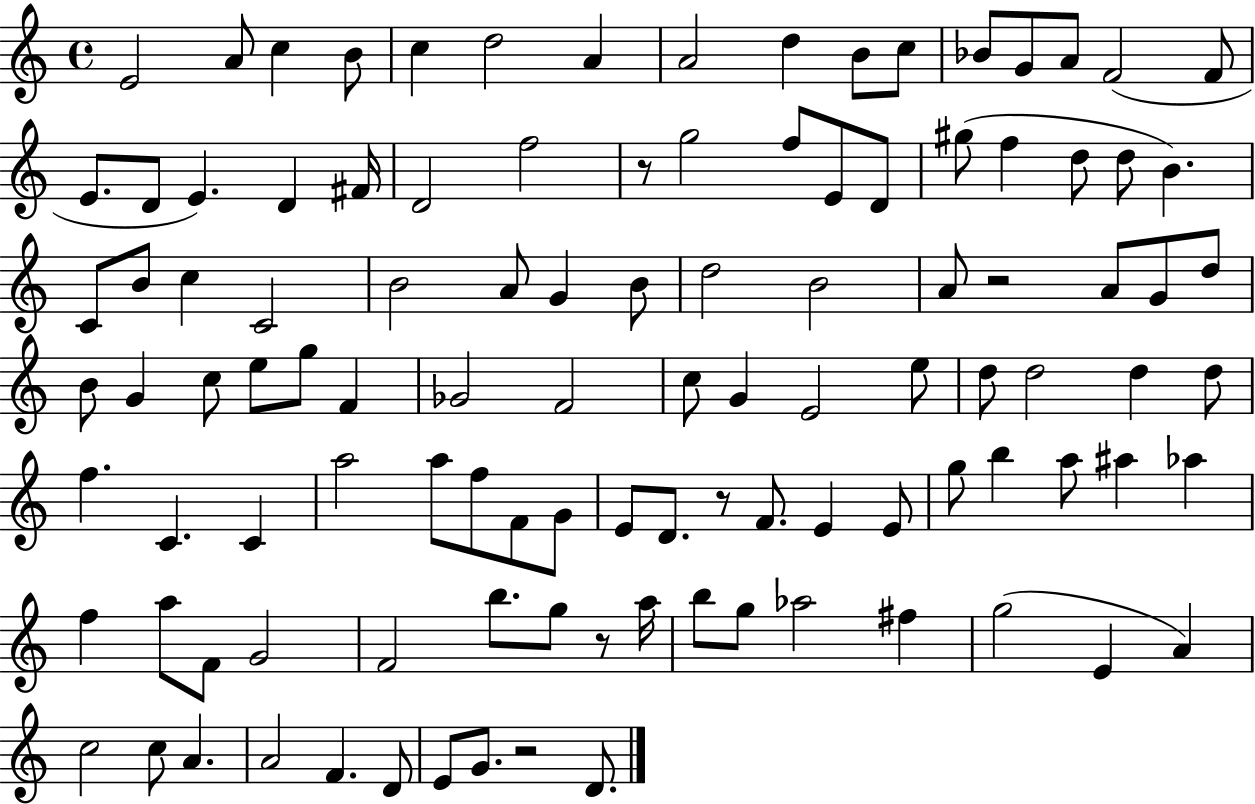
X:1
T:
M:C
L:1/8
K:C
E4 A c2 B | c2 d4 A2 | A4 d2 B c | _B G A (F4 F |
E3/2 D E3) D2 ^F/2 | D4 f4 | z g4 f E D | (^g f2 d d B3) |
C B c2 C4 | B4 A G2 B | d4 B4 | A z4 A G d |
B G2 c e g F2 | _G4 F4 | c G2 E4 e | d d4 d2 d |
f3 C3 C2 | a4 a f F G | E D3/2 z F3/2 E2 E | g b2 a ^a2 _a2 |
f2 a F G4 | F4 b3/2 g z a/2 | b g _a4 ^f2 | (g4 E2 A2) |
c4 c A3 | A4 F3 D | E G3/2 z4 D3/2 |]